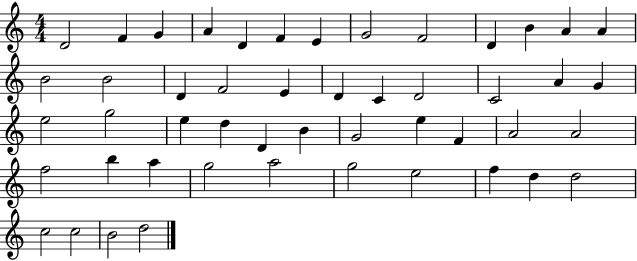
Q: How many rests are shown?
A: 0